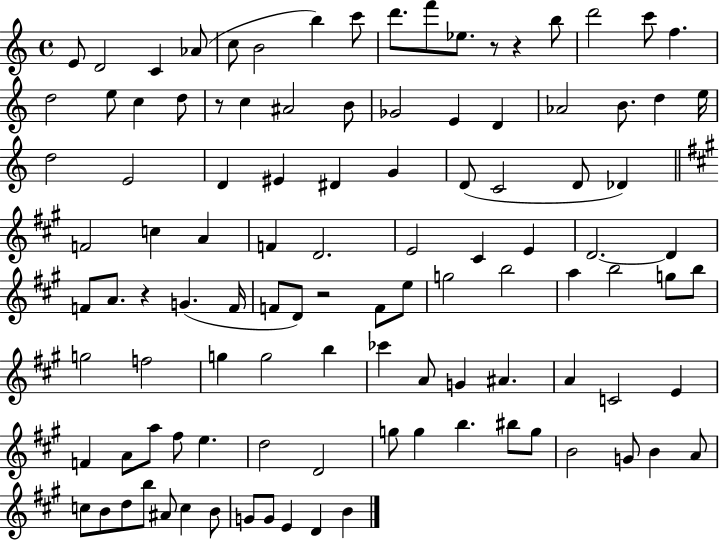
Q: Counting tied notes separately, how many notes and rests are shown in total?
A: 108